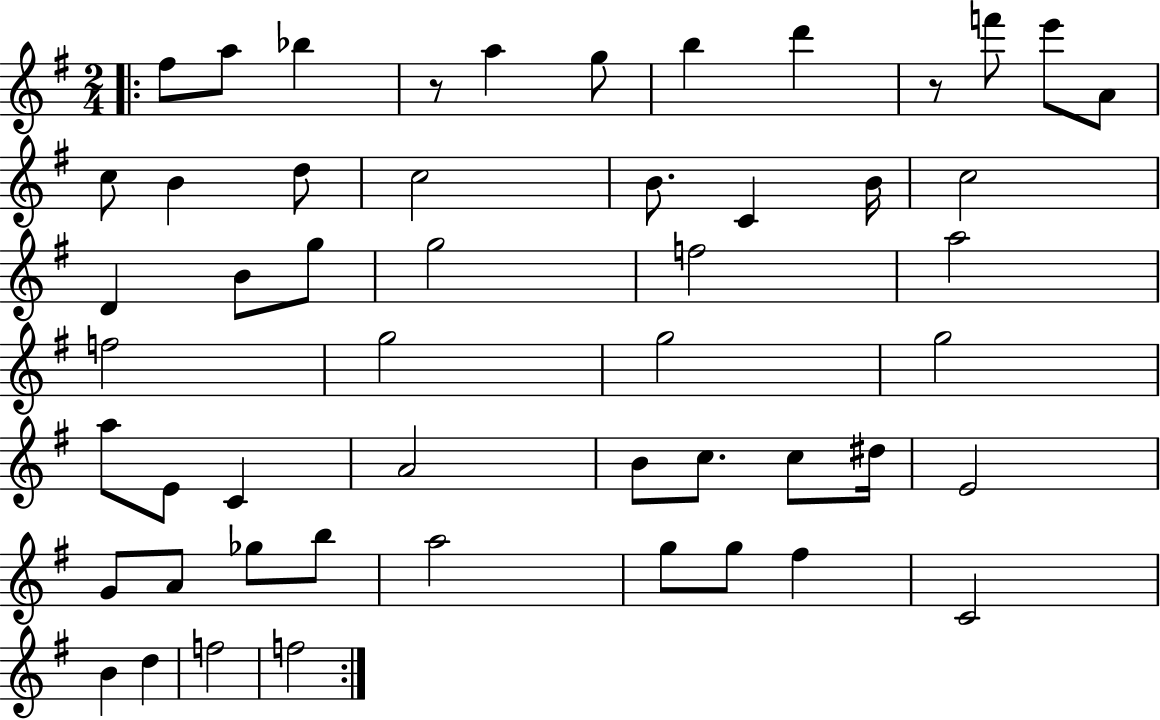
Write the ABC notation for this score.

X:1
T:
M:2/4
L:1/8
K:G
|: f a _b2 | z a2 g | b2 d'2 | z =f' e' A |
c B2 d | c4 | B3/2 C2 B/2 | c4 |
D2 B g | g4 | =f4 | a4 |
=f4 | g4 | g4 | g4 |
a E C2 | A4 | B c3/2 c ^d/2 | E4 |
G A _g b | a4 | g g f2 | C4 |
B2 d2 | =f4 | =f4 :|